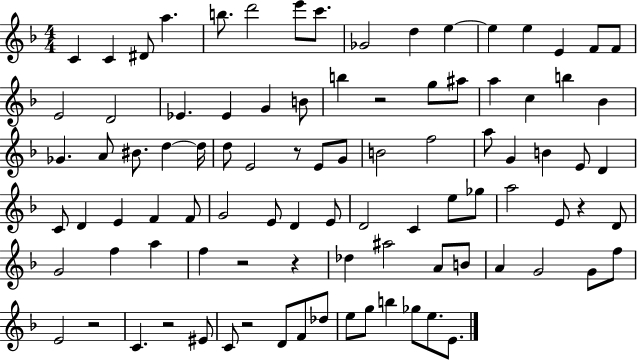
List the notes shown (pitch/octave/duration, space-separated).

C4/q C4/q D#4/e A5/q. B5/e. D6/h E6/e C6/e. Gb4/h D5/q E5/q E5/q E5/q E4/q F4/e F4/e E4/h D4/h Eb4/q. Eb4/q G4/q B4/e B5/q R/h G5/e A#5/e A5/q C5/q B5/q Bb4/q Gb4/q. A4/e B#4/e. D5/q D5/s D5/e E4/h R/e E4/e G4/e B4/h F5/h A5/e G4/q B4/q E4/e D4/q C4/e D4/q E4/q F4/q F4/e G4/h E4/e D4/q E4/e D4/h C4/q E5/e Gb5/e A5/h E4/e R/q D4/e G4/h F5/q A5/q F5/q R/h R/q Db5/q A#5/h A4/e B4/e A4/q G4/h G4/e F5/e E4/h R/h C4/q. R/h E#4/e C4/e R/h D4/e F4/e Db5/e E5/e G5/e B5/q Gb5/e E5/e. E4/e.